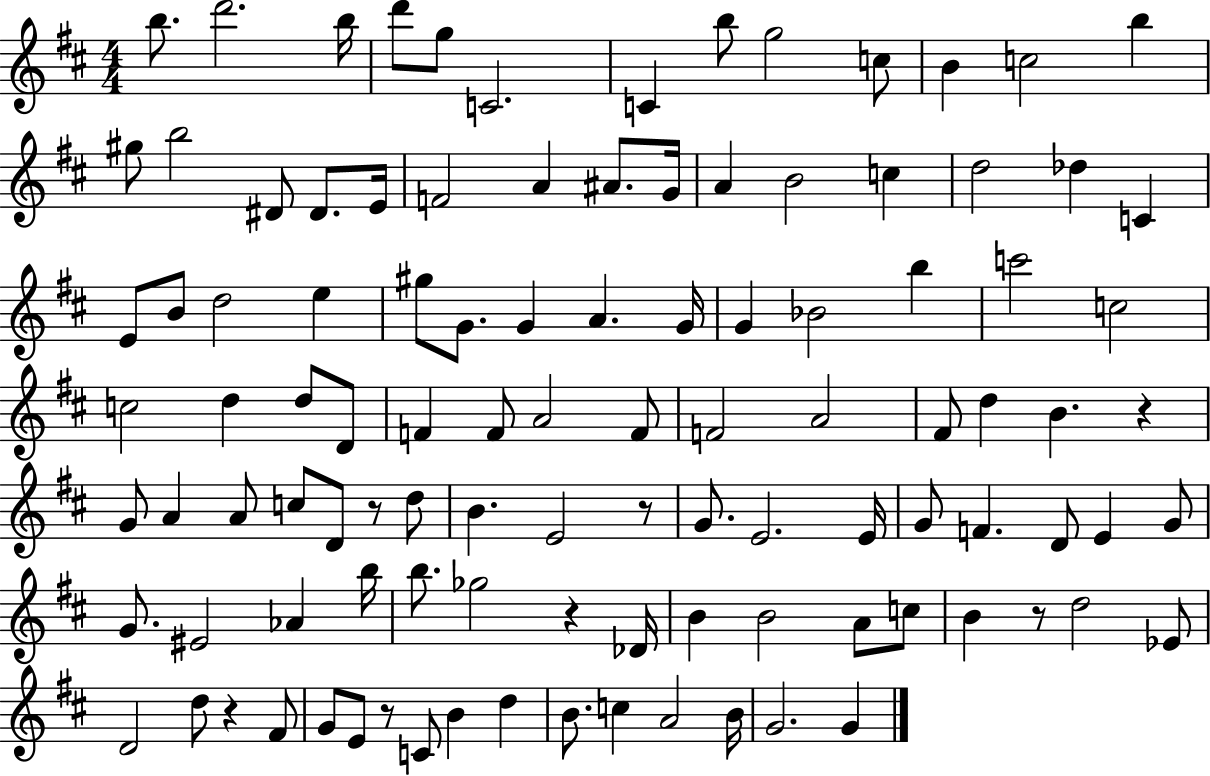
B5/e. D6/h. B5/s D6/e G5/e C4/h. C4/q B5/e G5/h C5/e B4/q C5/h B5/q G#5/e B5/h D#4/e D#4/e. E4/s F4/h A4/q A#4/e. G4/s A4/q B4/h C5/q D5/h Db5/q C4/q E4/e B4/e D5/h E5/q G#5/e G4/e. G4/q A4/q. G4/s G4/q Bb4/h B5/q C6/h C5/h C5/h D5/q D5/e D4/e F4/q F4/e A4/h F4/e F4/h A4/h F#4/e D5/q B4/q. R/q G4/e A4/q A4/e C5/e D4/e R/e D5/e B4/q. E4/h R/e G4/e. E4/h. E4/s G4/e F4/q. D4/e E4/q G4/e G4/e. E#4/h Ab4/q B5/s B5/e. Gb5/h R/q Db4/s B4/q B4/h A4/e C5/e B4/q R/e D5/h Eb4/e D4/h D5/e R/q F#4/e G4/e E4/e R/e C4/e B4/q D5/q B4/e. C5/q A4/h B4/s G4/h. G4/q